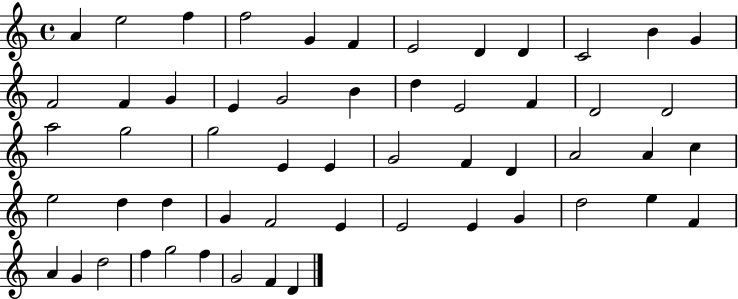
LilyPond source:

{
  \clef treble
  \time 4/4
  \defaultTimeSignature
  \key c \major
  a'4 e''2 f''4 | f''2 g'4 f'4 | e'2 d'4 d'4 | c'2 b'4 g'4 | \break f'2 f'4 g'4 | e'4 g'2 b'4 | d''4 e'2 f'4 | d'2 d'2 | \break a''2 g''2 | g''2 e'4 e'4 | g'2 f'4 d'4 | a'2 a'4 c''4 | \break e''2 d''4 d''4 | g'4 f'2 e'4 | e'2 e'4 g'4 | d''2 e''4 f'4 | \break a'4 g'4 d''2 | f''4 g''2 f''4 | g'2 f'4 d'4 | \bar "|."
}